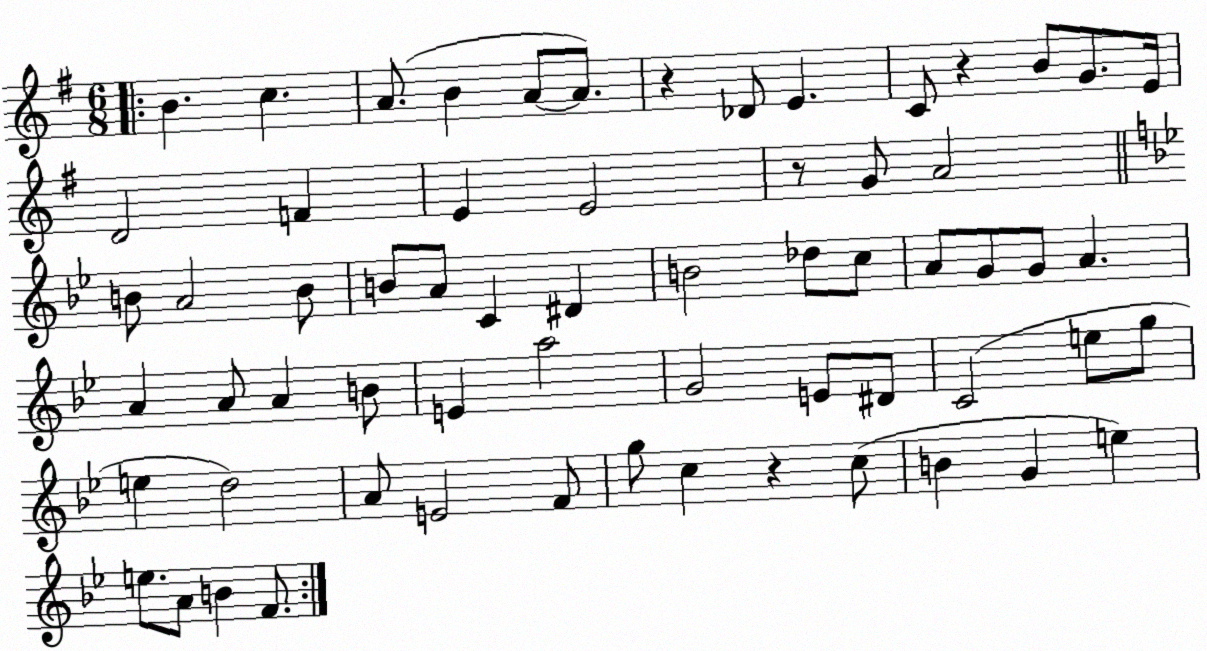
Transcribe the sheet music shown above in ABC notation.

X:1
T:
M:6/8
L:1/8
K:G
|: B3 c3 | (A3/2 B2 A- A3/2) | z2 _D E3 | C z2 B G3/2 E/2 |
D4 =F2 | E2 E4 | z G A4 ||
K:Gm
=B A4 =B | =B A C2 ^D2 | =B4 _d c | A G G A3 |
A2 A A2 =B | =E2 a4 | G4 =E ^D | (C4 =e g |
=e2 d4) | A =E4 F | g c2 z2 (c | =B2 G2 =e2) |
=e3/2 A =B2 F3/2 :|